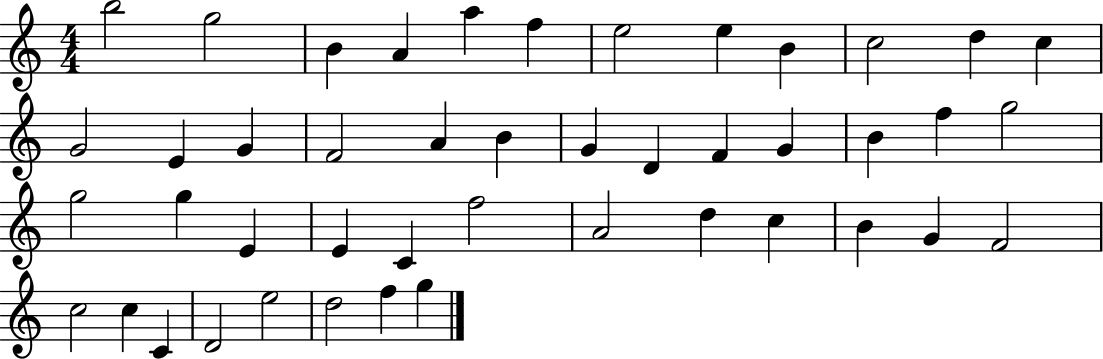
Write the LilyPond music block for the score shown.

{
  \clef treble
  \numericTimeSignature
  \time 4/4
  \key c \major
  b''2 g''2 | b'4 a'4 a''4 f''4 | e''2 e''4 b'4 | c''2 d''4 c''4 | \break g'2 e'4 g'4 | f'2 a'4 b'4 | g'4 d'4 f'4 g'4 | b'4 f''4 g''2 | \break g''2 g''4 e'4 | e'4 c'4 f''2 | a'2 d''4 c''4 | b'4 g'4 f'2 | \break c''2 c''4 c'4 | d'2 e''2 | d''2 f''4 g''4 | \bar "|."
}